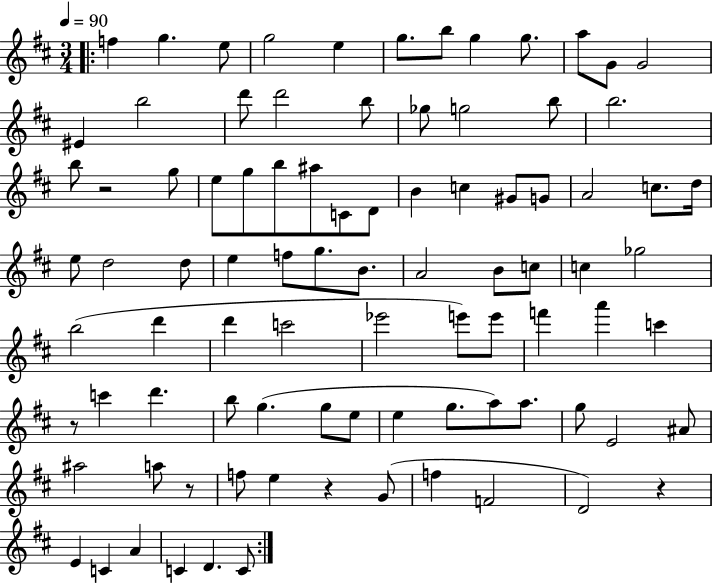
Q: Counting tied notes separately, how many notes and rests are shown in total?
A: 90